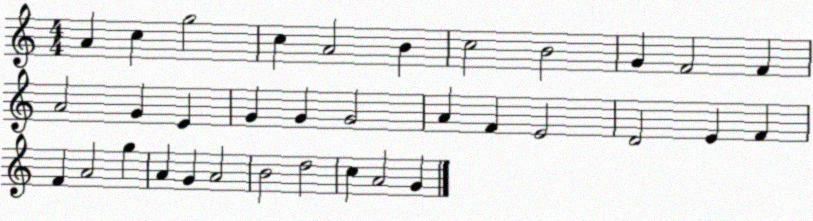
X:1
T:
M:4/4
L:1/8
K:C
A2 c2 g4 | c2 A4 B2 | c4 B4 | G2 F4 F2 |
A4 G2 E2 | G2 G2 G4 | A2 F2 E4 | D4 E2 F2 |
F2 A4 g2 | A2 G2 A4 | B4 d4 | c2 A4 G2 |]